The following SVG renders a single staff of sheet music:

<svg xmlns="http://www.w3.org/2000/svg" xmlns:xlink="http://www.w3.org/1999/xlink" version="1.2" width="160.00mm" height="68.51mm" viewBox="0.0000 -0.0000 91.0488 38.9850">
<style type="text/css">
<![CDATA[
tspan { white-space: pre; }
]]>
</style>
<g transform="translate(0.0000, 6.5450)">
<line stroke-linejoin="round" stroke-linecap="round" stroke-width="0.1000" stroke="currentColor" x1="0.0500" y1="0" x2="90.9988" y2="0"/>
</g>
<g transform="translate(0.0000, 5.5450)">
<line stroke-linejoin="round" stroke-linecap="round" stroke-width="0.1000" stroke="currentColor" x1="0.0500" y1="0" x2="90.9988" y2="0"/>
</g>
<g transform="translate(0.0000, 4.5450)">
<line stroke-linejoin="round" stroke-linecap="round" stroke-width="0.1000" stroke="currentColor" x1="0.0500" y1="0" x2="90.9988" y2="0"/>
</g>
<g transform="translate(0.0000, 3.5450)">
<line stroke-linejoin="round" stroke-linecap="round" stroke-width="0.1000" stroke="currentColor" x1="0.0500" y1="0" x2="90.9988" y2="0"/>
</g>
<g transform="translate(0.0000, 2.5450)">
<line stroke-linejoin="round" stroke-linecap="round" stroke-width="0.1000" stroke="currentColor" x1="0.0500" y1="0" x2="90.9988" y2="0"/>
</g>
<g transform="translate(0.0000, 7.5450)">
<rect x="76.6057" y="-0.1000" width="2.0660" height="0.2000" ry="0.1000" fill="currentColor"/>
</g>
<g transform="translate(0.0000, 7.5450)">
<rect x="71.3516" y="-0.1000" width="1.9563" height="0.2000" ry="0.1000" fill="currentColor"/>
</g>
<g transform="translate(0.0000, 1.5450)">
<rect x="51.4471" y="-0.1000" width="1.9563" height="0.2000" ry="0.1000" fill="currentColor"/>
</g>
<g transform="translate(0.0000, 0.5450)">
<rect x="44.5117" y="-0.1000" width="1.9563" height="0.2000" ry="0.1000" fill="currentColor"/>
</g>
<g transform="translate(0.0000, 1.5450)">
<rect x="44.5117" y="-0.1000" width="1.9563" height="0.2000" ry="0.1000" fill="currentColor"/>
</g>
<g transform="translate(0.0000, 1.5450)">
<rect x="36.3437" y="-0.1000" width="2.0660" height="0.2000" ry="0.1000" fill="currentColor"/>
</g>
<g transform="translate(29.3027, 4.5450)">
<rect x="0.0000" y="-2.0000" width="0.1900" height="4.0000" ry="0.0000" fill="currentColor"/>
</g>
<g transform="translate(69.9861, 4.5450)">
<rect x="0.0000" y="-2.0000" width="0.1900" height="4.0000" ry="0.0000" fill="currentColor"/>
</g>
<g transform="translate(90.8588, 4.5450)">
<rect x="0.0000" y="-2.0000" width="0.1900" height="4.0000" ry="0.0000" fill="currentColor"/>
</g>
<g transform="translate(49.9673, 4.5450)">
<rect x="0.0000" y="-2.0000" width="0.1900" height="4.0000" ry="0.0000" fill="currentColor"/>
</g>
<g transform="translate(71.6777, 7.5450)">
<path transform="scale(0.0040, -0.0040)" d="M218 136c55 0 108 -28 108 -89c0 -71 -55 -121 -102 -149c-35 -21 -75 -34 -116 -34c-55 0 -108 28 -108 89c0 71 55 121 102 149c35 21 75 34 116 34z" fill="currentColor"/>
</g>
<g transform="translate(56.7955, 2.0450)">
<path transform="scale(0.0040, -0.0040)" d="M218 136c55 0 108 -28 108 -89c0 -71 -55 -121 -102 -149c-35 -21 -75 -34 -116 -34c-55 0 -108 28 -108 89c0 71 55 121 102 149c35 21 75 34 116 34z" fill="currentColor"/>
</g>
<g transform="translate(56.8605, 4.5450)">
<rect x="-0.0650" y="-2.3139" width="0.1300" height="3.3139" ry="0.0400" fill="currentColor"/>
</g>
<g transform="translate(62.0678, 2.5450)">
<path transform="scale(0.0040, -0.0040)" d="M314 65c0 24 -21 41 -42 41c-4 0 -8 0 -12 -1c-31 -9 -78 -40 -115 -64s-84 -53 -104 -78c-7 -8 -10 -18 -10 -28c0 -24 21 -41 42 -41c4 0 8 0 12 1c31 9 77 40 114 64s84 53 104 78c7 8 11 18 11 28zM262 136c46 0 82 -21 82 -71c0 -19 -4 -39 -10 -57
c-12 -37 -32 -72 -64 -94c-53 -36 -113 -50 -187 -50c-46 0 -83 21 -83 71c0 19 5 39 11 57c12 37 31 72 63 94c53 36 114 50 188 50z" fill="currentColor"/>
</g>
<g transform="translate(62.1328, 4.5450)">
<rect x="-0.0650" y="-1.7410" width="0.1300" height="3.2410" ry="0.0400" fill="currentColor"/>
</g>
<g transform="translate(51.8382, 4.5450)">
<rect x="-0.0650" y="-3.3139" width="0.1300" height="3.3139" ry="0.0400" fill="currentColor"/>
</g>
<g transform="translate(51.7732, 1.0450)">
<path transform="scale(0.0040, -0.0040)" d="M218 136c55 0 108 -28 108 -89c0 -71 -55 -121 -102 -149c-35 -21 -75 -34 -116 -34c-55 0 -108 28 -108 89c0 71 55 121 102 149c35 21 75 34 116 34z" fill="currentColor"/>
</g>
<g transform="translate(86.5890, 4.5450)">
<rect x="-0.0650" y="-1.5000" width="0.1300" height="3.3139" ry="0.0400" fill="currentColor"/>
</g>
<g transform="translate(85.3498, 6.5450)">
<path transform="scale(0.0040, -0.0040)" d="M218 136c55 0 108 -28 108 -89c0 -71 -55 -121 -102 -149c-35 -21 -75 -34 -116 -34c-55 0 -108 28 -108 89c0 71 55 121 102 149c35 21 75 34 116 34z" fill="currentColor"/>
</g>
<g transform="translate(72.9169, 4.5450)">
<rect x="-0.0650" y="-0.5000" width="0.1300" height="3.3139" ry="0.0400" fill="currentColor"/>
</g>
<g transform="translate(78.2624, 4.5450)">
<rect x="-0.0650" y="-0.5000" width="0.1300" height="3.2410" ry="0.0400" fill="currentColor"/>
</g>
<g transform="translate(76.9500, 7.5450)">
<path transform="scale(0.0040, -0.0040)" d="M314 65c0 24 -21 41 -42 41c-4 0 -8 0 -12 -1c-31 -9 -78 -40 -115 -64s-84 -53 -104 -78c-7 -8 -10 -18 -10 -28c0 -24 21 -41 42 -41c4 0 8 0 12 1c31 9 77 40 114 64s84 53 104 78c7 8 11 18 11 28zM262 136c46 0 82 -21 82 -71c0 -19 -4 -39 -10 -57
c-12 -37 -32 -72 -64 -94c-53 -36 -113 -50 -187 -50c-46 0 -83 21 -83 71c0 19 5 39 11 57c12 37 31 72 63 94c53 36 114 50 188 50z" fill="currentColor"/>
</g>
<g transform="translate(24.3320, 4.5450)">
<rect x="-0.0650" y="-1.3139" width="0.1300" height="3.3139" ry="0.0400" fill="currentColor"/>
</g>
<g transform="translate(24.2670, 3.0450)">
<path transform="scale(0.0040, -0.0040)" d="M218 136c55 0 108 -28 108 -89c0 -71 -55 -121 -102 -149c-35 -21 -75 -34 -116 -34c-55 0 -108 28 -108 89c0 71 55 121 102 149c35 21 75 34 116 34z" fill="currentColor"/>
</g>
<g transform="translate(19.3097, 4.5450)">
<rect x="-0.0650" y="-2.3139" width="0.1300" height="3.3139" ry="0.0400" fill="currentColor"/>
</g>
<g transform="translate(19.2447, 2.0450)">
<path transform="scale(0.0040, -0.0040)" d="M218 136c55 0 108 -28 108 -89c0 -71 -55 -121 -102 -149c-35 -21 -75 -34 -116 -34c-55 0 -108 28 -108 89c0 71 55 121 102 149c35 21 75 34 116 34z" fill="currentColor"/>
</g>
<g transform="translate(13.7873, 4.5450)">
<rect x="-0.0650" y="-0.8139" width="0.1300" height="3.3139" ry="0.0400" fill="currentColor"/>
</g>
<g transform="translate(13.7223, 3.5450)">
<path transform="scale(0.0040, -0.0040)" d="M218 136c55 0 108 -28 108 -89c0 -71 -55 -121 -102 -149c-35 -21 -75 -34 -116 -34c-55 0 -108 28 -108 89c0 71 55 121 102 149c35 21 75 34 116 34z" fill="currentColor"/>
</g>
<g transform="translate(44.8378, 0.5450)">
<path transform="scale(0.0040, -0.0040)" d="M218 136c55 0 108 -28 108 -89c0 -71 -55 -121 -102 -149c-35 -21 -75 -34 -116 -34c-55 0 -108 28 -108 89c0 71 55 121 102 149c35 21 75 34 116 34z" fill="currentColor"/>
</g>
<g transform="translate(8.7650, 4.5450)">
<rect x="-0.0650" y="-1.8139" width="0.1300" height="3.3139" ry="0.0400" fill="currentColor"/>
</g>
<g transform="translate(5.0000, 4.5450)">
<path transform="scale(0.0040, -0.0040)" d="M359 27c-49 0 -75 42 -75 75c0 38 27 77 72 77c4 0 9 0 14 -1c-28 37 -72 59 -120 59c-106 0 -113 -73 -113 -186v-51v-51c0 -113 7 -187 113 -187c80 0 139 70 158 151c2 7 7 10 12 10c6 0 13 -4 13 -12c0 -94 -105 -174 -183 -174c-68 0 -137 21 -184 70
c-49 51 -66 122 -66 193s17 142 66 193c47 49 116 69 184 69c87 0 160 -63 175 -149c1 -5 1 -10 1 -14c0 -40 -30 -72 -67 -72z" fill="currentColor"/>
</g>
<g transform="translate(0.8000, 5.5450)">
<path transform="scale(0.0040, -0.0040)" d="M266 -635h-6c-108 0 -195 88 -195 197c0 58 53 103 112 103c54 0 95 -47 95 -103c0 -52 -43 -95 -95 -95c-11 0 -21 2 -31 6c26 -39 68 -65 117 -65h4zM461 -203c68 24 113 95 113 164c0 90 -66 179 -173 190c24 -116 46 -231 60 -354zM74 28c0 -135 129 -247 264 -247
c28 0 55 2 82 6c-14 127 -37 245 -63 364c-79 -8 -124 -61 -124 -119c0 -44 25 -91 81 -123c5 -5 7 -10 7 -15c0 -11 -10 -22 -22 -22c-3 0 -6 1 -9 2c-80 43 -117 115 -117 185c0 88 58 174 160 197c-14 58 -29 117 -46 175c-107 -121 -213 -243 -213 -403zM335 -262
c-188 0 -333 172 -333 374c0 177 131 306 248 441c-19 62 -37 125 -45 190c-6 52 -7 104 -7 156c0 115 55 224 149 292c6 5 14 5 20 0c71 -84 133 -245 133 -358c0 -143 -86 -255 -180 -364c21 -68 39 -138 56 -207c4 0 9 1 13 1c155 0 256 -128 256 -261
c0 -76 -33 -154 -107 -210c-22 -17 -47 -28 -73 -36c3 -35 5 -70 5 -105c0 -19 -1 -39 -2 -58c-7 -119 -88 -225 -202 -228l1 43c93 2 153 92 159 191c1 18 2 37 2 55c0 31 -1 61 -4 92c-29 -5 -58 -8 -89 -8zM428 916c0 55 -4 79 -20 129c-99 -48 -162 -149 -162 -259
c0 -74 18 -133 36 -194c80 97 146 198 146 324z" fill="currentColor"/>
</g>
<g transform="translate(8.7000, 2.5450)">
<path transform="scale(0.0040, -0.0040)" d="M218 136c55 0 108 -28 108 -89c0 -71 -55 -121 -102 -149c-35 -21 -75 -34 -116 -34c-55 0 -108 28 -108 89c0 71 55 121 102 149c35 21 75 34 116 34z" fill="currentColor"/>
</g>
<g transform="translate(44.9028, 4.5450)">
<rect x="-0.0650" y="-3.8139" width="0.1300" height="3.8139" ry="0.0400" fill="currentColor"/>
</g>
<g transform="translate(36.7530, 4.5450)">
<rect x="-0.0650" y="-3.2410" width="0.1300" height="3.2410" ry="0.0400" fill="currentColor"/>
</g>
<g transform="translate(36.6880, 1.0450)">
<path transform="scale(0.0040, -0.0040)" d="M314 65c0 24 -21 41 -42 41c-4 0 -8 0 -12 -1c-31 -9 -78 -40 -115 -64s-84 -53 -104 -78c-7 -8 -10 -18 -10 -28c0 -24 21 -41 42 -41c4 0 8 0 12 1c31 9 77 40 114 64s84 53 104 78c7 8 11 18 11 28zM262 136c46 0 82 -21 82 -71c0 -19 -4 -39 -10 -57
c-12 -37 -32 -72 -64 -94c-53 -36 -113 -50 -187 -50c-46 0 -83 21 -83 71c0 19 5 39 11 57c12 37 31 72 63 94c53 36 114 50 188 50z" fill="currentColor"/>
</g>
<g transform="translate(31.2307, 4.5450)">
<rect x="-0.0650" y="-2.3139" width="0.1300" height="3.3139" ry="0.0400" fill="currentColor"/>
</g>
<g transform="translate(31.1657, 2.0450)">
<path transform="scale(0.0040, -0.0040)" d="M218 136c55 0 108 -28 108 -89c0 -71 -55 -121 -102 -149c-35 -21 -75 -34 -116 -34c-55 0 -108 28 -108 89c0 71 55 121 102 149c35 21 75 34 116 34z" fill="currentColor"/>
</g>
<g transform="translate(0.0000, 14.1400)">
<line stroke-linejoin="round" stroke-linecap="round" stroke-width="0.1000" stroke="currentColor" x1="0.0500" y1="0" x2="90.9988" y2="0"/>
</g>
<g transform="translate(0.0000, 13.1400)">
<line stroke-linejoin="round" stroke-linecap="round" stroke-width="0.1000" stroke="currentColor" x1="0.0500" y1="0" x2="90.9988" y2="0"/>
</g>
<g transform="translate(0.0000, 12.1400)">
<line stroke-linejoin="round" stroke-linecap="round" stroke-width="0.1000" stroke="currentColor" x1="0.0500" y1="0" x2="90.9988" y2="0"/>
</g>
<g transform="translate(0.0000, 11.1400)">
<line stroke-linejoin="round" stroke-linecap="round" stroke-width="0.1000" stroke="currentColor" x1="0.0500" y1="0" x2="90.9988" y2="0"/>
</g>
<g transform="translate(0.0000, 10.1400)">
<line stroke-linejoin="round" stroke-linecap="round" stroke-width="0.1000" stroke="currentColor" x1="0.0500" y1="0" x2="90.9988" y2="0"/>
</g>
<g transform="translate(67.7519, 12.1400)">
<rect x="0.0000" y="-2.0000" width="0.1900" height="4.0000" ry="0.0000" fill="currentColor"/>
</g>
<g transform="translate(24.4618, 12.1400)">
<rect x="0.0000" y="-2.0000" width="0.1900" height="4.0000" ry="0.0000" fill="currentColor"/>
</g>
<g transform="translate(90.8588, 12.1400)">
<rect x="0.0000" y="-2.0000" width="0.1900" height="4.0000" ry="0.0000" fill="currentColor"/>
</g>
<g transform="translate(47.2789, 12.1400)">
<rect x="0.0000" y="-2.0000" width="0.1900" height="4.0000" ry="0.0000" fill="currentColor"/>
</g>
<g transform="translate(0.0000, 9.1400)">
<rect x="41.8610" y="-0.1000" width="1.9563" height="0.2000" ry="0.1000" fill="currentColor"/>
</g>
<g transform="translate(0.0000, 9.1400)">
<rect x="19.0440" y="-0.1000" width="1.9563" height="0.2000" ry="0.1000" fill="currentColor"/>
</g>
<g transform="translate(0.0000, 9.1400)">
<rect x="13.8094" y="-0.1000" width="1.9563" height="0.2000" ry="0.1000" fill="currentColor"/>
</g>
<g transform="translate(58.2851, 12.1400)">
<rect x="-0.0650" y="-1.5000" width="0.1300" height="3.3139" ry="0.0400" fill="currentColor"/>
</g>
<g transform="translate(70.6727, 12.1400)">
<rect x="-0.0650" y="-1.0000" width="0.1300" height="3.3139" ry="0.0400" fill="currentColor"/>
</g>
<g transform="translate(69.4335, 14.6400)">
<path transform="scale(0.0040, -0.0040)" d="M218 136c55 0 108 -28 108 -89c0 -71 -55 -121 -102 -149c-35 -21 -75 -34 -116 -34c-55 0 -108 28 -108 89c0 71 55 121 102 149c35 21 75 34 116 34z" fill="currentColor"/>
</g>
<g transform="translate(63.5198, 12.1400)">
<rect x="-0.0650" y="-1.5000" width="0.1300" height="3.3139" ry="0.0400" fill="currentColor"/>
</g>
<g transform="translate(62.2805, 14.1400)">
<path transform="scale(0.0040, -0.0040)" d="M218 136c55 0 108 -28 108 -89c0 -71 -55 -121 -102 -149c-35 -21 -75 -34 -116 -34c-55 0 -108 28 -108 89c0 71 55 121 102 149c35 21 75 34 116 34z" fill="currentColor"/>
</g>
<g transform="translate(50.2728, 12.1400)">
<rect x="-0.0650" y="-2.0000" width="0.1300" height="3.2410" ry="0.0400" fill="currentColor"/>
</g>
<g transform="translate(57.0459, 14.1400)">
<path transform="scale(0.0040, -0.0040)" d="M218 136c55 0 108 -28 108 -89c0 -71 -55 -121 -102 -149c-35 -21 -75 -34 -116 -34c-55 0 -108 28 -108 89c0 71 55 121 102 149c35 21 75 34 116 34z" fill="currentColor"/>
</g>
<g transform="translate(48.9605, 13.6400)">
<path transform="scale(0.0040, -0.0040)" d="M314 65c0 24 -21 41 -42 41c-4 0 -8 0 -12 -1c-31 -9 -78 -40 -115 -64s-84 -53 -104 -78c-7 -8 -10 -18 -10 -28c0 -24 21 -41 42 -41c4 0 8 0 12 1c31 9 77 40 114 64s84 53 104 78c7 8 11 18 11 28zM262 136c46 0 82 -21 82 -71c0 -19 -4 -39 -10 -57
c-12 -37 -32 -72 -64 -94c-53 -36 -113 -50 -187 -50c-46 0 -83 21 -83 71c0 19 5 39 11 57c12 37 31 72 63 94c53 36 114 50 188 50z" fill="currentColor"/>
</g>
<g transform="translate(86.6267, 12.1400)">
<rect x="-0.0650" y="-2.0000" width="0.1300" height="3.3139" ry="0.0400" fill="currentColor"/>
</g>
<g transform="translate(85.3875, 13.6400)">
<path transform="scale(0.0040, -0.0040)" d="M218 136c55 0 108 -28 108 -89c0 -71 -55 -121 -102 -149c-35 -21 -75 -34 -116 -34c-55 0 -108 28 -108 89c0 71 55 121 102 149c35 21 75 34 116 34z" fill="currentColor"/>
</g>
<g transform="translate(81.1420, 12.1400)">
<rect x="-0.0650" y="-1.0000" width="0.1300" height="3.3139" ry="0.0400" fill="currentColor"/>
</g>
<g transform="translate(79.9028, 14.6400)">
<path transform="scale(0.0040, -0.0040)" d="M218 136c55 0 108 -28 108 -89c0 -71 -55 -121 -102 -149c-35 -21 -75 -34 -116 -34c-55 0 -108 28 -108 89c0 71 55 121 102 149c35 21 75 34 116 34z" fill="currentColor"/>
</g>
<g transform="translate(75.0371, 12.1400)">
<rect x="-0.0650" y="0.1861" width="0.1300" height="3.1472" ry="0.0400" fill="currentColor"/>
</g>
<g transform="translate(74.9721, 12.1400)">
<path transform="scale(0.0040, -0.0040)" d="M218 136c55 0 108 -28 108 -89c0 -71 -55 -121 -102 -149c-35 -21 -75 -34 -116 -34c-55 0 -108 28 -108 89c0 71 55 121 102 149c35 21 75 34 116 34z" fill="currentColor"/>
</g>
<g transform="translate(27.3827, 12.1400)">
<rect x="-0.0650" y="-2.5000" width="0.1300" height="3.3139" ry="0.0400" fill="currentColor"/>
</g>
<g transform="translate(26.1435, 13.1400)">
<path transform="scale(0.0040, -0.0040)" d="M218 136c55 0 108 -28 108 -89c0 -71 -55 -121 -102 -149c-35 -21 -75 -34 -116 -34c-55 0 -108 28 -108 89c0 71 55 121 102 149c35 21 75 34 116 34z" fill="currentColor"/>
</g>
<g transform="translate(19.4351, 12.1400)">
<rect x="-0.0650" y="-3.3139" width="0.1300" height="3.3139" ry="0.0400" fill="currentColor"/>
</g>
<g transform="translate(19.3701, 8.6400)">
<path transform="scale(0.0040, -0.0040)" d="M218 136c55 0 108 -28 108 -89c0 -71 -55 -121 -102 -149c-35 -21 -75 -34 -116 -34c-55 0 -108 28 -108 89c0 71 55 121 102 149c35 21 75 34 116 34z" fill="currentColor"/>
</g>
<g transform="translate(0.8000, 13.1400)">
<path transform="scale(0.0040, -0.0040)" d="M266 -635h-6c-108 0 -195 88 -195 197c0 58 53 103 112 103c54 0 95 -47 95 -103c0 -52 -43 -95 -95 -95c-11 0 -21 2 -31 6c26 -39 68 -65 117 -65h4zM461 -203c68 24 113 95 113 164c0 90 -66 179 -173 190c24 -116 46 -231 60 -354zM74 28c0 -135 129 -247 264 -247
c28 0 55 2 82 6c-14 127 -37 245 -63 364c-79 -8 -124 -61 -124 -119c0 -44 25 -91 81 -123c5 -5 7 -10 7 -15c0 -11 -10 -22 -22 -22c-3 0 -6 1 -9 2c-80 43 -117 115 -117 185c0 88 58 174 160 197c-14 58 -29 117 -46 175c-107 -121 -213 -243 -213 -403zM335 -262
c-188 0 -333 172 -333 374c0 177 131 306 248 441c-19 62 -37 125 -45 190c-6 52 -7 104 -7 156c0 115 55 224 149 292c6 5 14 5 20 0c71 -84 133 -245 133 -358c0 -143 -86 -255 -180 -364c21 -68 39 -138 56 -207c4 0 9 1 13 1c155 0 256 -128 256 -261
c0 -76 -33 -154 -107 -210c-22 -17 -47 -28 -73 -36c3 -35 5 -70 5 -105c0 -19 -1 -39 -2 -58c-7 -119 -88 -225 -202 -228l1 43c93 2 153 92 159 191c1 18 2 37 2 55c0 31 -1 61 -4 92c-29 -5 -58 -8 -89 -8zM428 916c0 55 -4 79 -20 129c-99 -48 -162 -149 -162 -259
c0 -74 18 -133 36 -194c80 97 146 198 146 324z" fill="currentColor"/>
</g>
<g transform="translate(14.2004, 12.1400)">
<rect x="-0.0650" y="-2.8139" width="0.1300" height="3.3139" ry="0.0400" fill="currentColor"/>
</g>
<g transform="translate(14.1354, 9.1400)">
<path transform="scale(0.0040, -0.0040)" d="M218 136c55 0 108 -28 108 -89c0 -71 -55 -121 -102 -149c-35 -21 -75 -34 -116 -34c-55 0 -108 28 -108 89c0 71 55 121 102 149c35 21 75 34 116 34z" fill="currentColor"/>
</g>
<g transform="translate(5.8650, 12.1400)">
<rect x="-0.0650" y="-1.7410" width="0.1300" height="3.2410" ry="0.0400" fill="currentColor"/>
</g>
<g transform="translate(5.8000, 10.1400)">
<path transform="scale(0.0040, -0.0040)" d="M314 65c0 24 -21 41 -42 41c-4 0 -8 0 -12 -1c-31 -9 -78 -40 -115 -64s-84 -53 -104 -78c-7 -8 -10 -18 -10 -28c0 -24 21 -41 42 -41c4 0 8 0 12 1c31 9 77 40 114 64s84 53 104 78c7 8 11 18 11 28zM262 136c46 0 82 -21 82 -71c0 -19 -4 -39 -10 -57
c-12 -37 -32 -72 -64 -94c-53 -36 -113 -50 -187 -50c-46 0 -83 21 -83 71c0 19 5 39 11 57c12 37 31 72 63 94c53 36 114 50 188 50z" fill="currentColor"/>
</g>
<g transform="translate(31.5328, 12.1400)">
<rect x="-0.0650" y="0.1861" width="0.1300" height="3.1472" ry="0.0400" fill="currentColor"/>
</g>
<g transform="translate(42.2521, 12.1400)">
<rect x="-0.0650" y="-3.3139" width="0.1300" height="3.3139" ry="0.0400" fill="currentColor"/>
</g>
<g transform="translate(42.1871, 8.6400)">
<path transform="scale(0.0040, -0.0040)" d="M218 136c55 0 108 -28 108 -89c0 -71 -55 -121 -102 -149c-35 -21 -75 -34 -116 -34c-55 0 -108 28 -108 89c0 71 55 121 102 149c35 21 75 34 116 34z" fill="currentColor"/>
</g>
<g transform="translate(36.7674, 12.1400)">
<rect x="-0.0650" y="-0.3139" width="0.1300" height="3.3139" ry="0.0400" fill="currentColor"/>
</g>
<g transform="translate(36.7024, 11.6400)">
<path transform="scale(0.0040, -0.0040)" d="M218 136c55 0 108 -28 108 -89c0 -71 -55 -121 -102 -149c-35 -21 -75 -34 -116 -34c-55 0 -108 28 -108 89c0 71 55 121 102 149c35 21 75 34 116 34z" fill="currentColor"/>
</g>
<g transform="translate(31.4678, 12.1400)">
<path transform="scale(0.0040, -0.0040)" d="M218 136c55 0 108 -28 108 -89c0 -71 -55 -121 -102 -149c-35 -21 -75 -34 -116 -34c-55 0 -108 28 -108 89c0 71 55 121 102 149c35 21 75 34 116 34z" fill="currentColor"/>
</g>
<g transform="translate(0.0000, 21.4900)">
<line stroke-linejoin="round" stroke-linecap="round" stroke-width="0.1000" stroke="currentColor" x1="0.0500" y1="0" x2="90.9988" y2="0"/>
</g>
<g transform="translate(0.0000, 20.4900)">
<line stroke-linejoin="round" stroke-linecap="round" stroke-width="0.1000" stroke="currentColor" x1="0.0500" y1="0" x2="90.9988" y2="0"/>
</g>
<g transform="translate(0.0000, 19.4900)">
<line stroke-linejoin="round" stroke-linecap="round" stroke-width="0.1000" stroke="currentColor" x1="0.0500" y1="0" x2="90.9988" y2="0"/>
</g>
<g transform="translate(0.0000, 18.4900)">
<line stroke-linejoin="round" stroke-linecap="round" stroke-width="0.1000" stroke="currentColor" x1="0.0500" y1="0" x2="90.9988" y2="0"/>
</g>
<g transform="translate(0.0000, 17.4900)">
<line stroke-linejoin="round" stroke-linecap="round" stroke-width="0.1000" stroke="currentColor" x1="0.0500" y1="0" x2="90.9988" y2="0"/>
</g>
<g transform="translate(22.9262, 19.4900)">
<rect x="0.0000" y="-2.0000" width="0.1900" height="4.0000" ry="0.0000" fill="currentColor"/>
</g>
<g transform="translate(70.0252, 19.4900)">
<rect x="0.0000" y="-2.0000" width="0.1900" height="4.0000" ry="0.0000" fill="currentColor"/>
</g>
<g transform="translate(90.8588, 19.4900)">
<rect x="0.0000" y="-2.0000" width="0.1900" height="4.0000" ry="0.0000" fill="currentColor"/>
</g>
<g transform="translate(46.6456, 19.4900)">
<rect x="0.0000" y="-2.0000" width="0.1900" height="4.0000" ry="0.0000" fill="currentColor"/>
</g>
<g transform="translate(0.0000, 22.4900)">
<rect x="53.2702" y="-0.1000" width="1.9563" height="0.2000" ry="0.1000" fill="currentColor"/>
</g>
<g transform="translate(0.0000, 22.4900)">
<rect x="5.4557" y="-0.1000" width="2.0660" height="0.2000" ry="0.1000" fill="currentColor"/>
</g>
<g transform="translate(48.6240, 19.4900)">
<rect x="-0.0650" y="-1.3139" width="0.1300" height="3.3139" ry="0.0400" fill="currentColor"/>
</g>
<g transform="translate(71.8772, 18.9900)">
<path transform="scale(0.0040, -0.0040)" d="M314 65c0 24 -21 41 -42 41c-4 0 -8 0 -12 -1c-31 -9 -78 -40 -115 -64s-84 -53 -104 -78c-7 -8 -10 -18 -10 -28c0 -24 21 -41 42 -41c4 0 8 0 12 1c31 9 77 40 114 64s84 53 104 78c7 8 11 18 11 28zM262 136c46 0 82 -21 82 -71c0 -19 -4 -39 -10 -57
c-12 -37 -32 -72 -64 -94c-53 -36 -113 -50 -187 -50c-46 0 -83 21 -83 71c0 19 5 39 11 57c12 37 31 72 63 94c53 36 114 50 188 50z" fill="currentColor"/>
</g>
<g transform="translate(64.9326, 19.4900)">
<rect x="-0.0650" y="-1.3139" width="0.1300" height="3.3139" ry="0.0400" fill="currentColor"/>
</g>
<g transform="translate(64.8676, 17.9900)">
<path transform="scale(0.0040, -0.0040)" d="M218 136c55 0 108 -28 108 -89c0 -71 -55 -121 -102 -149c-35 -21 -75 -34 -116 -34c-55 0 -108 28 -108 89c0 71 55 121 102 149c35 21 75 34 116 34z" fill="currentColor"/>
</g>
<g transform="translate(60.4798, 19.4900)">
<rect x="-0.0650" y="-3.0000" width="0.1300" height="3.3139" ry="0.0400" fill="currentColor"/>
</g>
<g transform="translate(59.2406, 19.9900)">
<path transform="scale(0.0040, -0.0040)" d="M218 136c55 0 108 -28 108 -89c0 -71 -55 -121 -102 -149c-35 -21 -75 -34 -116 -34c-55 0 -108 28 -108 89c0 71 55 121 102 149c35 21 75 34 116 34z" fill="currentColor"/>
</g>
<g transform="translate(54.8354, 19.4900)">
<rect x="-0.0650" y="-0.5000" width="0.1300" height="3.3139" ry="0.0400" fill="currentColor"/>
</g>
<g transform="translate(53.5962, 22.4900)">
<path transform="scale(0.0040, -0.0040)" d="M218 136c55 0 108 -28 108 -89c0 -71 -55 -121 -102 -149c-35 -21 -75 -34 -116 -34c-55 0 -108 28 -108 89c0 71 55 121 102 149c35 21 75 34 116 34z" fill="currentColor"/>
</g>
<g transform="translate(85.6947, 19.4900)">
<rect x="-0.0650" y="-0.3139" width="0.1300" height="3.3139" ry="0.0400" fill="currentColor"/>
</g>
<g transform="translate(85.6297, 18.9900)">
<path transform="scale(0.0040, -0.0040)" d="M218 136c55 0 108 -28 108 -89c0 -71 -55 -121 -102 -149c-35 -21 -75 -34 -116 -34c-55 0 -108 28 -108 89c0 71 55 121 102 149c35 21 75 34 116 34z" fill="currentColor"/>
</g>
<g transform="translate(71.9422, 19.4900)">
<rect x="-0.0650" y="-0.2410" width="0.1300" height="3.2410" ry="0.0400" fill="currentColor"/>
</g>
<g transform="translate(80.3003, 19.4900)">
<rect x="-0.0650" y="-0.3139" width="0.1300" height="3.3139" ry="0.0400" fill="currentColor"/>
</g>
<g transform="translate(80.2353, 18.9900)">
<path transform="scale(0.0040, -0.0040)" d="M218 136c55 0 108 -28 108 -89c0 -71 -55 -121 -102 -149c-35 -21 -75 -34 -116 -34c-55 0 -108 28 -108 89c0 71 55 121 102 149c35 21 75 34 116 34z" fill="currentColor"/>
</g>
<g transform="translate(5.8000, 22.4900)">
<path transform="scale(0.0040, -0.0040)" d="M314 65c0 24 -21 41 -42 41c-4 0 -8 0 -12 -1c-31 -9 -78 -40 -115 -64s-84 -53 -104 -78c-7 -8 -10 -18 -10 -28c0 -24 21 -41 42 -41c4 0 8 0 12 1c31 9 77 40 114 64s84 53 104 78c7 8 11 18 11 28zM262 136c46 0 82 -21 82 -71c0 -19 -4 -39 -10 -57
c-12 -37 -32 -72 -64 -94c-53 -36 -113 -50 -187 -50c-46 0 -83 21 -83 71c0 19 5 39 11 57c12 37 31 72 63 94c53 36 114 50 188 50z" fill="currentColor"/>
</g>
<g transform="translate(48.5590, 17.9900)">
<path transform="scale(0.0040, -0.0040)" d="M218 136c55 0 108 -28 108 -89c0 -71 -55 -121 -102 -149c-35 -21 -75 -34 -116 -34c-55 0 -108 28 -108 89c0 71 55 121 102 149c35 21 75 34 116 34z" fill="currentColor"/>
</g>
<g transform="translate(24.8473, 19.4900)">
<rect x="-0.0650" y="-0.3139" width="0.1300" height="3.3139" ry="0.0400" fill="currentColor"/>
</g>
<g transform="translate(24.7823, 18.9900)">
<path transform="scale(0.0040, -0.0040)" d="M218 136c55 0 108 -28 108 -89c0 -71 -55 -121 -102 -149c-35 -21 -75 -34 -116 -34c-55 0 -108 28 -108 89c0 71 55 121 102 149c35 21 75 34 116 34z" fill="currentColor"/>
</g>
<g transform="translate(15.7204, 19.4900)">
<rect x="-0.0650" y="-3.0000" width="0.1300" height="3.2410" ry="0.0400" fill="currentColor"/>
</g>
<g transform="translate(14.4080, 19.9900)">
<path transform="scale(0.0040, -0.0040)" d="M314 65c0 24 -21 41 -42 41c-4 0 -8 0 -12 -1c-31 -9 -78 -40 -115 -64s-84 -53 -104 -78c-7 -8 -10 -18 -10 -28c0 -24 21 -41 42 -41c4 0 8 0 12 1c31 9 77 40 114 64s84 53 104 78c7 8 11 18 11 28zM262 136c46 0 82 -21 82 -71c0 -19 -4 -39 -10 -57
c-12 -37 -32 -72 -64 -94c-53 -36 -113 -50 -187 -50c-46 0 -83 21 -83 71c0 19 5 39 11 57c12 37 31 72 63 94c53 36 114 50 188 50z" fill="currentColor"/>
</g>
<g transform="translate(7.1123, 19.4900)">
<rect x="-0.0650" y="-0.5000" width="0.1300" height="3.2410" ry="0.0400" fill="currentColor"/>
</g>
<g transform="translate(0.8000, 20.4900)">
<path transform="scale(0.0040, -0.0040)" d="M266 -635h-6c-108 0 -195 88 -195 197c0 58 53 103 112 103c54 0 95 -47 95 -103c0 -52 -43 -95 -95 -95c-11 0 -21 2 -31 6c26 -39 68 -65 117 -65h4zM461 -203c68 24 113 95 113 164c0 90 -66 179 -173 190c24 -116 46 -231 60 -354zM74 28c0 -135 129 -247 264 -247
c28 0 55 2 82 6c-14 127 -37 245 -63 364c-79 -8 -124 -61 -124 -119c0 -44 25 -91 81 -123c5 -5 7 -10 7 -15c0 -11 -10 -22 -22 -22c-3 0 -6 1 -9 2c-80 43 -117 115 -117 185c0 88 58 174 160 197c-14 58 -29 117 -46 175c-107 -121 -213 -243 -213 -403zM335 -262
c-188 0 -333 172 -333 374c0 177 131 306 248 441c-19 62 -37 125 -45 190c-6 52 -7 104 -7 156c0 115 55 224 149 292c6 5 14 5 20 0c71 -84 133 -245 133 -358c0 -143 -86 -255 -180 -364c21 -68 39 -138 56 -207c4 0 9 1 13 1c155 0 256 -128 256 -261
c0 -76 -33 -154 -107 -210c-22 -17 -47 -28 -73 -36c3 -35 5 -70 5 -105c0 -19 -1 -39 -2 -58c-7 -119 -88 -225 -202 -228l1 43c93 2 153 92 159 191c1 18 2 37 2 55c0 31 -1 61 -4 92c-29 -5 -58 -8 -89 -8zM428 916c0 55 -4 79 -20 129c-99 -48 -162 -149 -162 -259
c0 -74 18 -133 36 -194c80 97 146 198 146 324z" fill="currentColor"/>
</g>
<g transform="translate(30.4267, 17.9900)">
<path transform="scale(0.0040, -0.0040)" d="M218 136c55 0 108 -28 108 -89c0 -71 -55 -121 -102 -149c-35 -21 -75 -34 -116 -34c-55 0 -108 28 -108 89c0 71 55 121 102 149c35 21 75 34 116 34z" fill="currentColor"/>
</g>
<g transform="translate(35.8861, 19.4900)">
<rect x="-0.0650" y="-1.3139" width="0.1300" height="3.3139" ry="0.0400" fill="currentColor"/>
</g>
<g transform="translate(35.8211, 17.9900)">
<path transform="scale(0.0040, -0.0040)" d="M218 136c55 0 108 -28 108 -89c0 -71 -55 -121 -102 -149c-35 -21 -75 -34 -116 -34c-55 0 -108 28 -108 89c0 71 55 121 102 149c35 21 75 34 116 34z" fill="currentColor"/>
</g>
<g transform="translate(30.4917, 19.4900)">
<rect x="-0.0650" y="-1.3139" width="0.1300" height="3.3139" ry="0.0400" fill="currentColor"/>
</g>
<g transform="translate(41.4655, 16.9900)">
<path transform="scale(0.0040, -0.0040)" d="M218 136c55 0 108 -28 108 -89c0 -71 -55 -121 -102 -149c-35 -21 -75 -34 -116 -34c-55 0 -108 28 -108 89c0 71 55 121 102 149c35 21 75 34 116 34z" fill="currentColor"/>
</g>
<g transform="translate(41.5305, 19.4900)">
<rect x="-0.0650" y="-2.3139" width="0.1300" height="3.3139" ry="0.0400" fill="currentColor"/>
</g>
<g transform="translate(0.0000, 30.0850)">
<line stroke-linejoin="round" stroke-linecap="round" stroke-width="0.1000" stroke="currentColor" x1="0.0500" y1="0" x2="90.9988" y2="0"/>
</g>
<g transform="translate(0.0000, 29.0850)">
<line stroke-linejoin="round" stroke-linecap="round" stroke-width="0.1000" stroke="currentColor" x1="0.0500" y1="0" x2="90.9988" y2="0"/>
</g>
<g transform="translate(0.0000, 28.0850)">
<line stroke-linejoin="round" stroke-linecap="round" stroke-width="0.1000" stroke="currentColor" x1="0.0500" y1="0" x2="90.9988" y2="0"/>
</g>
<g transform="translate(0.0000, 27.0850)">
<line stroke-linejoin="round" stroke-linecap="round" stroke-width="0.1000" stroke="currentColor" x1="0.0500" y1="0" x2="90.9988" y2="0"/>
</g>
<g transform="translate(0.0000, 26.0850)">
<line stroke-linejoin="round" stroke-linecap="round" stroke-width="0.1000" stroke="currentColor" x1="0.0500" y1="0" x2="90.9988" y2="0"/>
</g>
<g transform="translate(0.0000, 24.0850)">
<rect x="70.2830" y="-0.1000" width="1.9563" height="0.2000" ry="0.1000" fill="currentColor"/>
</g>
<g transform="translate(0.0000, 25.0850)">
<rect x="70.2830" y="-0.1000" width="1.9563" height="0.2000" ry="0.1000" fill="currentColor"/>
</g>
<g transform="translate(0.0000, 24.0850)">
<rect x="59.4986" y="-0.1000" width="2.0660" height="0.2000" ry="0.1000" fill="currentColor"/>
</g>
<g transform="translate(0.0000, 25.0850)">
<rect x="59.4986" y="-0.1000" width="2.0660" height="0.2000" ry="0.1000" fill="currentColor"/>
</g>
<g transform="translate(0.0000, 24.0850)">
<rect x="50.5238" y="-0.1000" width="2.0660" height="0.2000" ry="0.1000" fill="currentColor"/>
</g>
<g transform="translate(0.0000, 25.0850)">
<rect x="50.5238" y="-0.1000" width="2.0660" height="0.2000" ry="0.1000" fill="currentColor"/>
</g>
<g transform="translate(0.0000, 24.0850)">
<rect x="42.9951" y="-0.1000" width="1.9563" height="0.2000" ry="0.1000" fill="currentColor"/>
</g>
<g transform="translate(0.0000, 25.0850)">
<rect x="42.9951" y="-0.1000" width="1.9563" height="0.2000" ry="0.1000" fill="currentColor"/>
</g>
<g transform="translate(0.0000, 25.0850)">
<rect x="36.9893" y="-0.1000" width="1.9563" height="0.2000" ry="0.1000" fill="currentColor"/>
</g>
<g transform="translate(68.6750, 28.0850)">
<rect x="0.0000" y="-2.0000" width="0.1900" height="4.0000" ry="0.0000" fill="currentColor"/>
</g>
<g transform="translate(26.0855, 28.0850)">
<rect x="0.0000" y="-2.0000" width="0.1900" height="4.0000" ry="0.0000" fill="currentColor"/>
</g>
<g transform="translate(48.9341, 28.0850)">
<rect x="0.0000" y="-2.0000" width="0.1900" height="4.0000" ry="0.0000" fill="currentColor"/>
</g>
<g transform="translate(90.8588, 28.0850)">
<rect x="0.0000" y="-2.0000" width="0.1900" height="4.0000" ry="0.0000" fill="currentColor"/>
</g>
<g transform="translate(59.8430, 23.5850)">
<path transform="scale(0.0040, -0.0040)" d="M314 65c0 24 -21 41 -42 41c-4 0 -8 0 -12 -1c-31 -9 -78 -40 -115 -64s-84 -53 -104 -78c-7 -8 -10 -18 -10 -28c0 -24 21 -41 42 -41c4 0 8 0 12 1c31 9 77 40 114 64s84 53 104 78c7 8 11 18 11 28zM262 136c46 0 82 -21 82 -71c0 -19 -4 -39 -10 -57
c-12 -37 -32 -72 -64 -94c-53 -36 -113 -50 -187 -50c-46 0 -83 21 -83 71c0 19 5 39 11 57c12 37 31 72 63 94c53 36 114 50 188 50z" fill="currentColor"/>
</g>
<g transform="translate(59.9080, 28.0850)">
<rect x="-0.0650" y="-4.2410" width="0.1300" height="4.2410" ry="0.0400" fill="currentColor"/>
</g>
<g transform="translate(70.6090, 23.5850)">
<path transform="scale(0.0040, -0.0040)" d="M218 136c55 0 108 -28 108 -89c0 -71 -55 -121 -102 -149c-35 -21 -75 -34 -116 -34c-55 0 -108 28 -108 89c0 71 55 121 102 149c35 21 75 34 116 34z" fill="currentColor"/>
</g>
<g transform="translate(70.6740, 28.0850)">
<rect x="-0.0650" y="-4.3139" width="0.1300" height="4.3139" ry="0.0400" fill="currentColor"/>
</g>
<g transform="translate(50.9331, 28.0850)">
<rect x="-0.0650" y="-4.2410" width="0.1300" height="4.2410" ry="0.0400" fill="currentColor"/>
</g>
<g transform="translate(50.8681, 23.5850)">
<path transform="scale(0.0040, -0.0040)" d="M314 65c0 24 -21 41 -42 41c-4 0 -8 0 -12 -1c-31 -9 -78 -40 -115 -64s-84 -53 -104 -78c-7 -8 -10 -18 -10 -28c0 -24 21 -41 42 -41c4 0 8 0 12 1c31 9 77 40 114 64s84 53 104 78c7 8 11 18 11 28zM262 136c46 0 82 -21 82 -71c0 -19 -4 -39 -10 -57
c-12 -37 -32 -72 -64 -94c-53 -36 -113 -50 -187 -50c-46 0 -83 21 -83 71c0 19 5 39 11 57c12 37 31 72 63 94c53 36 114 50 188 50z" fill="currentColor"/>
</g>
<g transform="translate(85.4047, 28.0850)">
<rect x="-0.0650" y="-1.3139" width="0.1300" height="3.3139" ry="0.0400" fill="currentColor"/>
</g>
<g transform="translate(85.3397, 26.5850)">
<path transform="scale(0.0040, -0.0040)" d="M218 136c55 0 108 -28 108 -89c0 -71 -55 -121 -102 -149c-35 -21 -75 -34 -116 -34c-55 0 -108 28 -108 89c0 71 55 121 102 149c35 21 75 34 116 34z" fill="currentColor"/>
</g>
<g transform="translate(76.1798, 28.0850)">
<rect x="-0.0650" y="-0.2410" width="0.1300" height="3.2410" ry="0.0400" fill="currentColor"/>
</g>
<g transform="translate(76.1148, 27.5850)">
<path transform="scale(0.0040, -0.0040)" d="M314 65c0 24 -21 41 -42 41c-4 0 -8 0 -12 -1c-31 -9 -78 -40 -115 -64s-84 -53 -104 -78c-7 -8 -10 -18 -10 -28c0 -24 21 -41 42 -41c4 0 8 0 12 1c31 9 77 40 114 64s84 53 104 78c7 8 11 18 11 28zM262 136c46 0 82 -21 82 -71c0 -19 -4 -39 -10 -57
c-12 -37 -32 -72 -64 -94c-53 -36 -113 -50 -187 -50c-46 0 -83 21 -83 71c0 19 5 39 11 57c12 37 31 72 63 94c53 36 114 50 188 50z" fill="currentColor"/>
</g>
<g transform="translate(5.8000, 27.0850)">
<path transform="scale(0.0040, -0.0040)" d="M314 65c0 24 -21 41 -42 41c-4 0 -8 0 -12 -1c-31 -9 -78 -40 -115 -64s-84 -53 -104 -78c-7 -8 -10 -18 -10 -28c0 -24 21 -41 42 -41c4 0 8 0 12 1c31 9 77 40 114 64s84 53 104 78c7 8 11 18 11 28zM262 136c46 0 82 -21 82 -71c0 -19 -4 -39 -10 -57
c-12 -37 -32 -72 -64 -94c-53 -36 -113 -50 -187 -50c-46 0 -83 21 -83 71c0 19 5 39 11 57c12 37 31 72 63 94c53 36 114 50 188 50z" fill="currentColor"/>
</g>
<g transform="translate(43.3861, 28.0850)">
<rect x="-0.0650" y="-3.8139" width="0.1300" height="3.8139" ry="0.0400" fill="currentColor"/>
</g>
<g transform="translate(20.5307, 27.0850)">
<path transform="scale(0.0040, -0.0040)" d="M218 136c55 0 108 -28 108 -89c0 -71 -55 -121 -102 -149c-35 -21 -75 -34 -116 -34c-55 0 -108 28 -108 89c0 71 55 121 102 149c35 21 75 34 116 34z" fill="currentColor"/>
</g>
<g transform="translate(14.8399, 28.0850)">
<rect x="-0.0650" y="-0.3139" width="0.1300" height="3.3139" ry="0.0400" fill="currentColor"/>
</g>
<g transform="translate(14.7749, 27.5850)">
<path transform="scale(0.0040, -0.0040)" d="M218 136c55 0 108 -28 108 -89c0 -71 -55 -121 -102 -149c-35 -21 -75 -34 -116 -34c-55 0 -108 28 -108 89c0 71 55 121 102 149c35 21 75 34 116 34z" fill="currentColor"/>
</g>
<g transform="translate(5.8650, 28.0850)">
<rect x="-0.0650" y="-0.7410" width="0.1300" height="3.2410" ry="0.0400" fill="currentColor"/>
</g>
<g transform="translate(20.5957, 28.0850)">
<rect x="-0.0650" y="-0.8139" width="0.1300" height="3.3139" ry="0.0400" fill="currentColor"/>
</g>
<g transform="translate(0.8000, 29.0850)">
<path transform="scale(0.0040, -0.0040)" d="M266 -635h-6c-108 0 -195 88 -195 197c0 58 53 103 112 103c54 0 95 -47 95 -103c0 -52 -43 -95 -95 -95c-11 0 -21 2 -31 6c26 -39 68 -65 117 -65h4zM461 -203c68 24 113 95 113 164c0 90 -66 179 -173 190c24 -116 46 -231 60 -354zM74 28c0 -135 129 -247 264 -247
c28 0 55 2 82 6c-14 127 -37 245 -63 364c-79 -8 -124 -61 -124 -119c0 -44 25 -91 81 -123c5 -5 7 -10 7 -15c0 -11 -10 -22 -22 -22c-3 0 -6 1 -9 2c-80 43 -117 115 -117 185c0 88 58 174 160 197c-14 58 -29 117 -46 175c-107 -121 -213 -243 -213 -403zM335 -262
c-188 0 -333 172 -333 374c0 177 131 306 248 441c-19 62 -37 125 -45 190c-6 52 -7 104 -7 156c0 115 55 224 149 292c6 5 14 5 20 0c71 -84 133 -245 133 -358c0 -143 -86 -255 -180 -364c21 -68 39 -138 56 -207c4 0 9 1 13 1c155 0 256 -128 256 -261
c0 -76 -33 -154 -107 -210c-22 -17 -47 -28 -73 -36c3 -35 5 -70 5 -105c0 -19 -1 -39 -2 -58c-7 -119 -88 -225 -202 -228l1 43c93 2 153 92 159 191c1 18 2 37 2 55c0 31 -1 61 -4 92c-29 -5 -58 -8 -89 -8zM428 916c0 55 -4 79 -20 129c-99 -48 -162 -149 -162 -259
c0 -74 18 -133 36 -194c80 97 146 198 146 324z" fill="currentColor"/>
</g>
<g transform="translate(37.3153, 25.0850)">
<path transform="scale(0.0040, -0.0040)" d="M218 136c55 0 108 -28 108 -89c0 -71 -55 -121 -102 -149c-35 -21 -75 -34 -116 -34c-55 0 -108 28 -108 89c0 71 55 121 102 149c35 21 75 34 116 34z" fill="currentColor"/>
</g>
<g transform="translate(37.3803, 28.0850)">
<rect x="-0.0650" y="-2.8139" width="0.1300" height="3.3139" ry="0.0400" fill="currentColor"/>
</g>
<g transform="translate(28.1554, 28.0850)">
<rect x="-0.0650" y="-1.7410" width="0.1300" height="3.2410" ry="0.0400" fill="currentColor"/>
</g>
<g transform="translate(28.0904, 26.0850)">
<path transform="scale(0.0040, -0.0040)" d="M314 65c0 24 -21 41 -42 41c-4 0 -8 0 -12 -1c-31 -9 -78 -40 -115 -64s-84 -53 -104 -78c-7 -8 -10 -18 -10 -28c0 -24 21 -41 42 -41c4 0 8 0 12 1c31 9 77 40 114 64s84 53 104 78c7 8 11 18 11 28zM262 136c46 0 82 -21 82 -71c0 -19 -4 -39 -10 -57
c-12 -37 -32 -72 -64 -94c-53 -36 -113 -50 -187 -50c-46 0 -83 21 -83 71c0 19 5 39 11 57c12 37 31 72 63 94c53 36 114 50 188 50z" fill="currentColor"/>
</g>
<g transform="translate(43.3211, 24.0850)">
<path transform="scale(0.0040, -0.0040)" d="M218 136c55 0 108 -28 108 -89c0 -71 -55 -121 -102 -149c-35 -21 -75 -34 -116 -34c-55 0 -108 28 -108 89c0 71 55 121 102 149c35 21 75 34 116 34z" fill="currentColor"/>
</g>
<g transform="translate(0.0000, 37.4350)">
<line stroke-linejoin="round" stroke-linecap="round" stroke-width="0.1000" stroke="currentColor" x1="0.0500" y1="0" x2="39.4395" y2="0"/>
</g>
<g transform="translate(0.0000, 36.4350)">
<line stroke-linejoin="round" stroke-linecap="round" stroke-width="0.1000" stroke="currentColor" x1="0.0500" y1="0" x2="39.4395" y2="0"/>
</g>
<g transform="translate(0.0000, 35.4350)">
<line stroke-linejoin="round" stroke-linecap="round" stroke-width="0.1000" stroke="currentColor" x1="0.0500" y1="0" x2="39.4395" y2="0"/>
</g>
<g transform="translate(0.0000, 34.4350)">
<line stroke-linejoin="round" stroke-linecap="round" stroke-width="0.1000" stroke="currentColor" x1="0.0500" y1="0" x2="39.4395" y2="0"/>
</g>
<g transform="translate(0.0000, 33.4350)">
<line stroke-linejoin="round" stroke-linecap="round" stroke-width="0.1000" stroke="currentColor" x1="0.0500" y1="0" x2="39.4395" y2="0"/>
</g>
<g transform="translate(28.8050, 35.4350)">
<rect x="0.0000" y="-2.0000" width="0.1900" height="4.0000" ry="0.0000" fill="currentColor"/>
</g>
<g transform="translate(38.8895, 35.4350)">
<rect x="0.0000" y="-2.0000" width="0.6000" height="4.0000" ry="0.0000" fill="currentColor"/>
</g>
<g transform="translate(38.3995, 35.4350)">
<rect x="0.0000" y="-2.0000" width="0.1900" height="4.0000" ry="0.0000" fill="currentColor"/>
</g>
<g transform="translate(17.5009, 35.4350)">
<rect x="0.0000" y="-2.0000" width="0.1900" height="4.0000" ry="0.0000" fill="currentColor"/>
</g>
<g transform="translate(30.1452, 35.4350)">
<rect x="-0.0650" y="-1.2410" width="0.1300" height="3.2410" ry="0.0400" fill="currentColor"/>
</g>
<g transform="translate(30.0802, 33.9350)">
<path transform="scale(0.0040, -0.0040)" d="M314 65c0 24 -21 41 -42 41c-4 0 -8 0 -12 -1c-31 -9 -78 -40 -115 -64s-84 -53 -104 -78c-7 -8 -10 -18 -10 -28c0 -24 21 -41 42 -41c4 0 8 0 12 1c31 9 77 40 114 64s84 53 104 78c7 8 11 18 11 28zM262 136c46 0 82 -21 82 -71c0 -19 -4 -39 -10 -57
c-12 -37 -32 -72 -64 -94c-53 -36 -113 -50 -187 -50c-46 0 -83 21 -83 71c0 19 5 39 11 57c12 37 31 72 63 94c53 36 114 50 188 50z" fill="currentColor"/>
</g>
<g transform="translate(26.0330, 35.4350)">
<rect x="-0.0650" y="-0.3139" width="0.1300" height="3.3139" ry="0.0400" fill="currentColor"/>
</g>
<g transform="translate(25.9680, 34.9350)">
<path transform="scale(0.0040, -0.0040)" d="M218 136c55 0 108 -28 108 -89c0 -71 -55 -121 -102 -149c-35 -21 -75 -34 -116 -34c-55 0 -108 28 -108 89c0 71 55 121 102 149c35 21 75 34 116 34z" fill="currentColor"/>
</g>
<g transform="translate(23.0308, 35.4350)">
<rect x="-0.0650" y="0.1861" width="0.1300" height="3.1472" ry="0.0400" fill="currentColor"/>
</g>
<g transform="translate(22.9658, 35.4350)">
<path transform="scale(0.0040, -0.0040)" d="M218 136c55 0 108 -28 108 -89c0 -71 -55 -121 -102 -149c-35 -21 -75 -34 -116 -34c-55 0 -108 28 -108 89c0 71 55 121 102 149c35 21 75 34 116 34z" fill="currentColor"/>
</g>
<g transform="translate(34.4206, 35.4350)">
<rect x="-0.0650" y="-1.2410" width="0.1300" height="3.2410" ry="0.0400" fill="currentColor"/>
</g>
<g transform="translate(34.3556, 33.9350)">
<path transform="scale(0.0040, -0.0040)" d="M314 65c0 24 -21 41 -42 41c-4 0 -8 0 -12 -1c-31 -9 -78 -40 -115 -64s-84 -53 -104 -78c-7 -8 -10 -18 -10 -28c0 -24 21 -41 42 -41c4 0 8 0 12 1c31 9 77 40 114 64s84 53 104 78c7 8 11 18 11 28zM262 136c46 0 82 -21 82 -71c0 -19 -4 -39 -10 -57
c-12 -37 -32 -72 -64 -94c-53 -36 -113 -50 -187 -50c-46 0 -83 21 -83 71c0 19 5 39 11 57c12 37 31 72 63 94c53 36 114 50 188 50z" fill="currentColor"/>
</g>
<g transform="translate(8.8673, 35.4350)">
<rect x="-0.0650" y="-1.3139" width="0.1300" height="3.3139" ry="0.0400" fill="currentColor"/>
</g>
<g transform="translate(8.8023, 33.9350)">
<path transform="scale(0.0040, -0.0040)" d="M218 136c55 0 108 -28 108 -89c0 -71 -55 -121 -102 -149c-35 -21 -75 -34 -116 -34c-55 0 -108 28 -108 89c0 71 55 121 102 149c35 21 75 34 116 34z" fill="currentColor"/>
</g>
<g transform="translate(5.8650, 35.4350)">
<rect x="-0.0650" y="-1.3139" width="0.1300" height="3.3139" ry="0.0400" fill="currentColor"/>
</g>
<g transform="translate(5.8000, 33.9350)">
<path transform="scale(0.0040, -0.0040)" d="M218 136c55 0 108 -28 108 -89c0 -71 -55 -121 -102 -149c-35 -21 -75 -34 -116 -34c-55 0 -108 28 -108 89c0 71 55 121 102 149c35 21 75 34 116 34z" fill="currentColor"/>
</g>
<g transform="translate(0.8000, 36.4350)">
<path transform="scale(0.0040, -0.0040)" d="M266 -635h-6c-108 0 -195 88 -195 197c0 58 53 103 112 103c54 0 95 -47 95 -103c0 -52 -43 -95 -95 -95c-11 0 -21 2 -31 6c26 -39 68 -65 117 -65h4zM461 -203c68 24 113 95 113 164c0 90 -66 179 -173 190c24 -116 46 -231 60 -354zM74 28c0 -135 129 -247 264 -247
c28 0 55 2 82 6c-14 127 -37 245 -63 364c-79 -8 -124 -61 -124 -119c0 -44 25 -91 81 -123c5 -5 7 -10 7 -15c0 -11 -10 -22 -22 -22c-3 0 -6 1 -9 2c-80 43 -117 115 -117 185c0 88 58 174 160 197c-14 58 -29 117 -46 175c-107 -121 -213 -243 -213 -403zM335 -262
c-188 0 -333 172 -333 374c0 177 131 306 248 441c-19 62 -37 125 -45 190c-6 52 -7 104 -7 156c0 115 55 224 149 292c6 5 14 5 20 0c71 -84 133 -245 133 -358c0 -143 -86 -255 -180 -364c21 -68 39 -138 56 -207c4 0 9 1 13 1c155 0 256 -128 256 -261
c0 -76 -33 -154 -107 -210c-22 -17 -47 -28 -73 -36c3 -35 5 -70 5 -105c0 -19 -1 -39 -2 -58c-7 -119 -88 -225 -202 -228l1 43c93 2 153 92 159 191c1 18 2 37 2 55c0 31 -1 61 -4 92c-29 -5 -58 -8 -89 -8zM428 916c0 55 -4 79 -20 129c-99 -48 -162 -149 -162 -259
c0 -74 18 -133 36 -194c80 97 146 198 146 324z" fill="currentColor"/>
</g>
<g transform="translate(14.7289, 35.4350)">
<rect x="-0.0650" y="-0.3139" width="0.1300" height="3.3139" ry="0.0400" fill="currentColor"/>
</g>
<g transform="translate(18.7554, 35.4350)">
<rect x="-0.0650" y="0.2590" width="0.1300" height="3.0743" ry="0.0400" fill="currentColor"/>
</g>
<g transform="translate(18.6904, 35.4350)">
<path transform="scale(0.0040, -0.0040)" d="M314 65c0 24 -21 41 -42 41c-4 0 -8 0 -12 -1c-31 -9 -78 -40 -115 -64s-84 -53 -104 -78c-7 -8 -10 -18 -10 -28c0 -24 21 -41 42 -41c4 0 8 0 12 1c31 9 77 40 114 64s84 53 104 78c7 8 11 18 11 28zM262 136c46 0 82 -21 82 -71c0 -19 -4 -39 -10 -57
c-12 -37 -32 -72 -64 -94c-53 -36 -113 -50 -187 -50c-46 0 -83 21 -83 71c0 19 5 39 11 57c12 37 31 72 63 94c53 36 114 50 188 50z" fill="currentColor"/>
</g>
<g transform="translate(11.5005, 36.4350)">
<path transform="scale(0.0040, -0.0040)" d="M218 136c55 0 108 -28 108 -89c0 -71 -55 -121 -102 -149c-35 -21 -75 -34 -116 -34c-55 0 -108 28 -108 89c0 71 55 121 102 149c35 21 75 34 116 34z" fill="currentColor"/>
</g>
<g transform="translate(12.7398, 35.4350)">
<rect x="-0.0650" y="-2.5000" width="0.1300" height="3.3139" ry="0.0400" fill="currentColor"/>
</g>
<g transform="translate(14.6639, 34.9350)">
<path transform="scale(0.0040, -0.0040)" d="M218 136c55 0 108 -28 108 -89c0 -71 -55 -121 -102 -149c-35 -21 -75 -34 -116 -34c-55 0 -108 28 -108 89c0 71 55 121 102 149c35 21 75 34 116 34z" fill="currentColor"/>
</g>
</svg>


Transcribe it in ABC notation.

X:1
T:
M:C
L:1/8
K:C
f2 d2 g2 e2 | g2 b4 c'2 | b2 g2 f4 | C2 C4 E2 |
f4 a2 b2 | G2 B2 c2 b2 | F4 E2 E2 | D2 B2 D2 F2 |
C4 A4 | c2 e2 e2 g2 | e2 C2 A2 e2 | c4 c2 c2 |
d4 c2 d2 | f4 a2 c'2 | d'4 d'4 | d'2 c4 e2 |
e2 e2 G2 c2 | B4 B2 c2 | e4 e4 |]